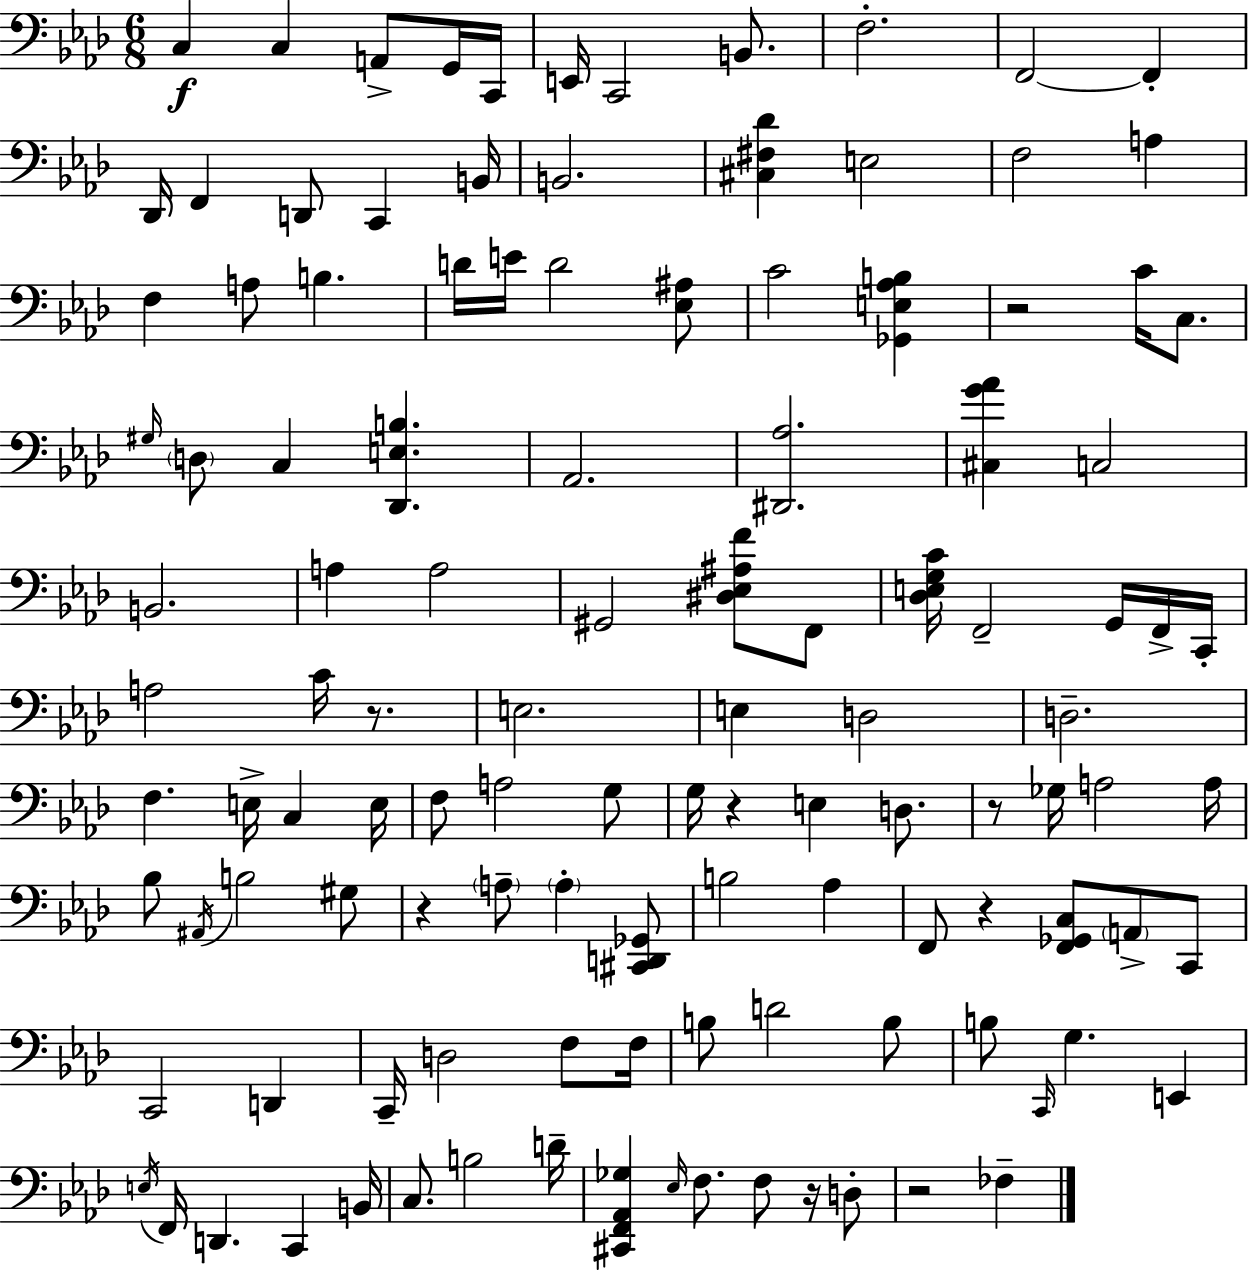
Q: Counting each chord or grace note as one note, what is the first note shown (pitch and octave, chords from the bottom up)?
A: C3